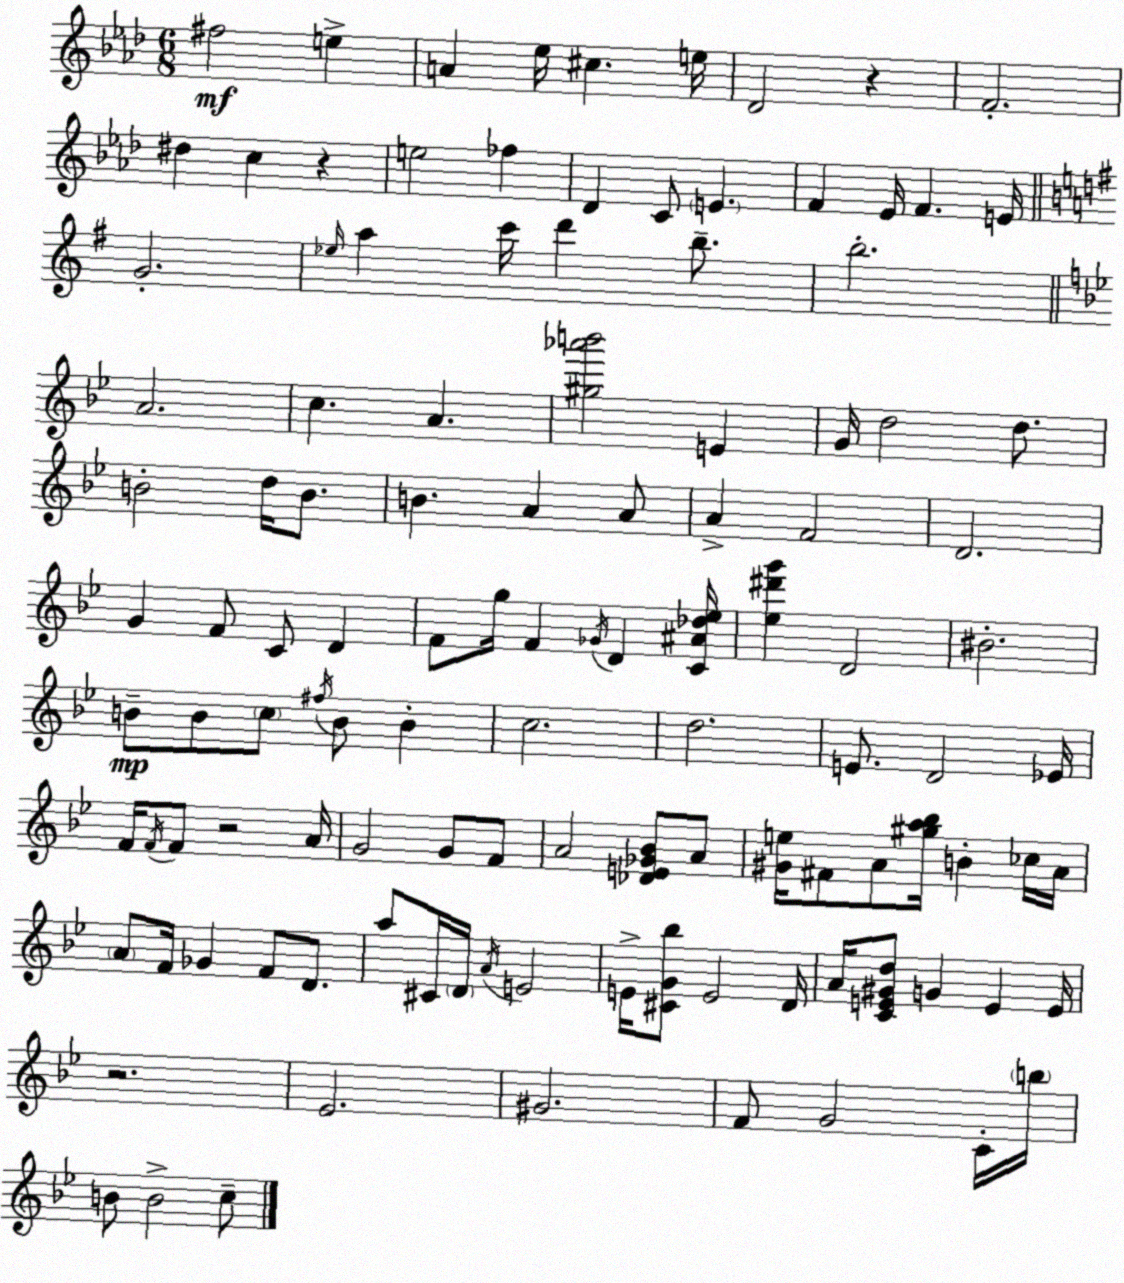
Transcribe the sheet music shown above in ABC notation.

X:1
T:
M:6/8
L:1/8
K:Ab
!mf!^f4 !accent!=e2 | =A2 e/2 ^c3 =e/2 | D4 z2 | .F6 |
^d2 c2 z2 | =e4 _f2 | D2 C =E3 | F2 E/2 F3 =E/2 ||
K:G
.G6 | {_e/2} a2 c'/2 d'2 !tenuto!b3/2 | .b6 ||
K:Gm
A6 | c3 A3 | [^g_a'=b']4 =E2 | G/2 d4 d3/2 |
.=B4 d/2 =B3/2 | =B3 A2 A | !accent!A2 F4 | D6 |
G2 F C D2 | F g/2 F2 {/_G/2} D2 [C^A_de]/2 | [e^d'g']2 =D4 | .^B6 |
!mp!!tenuto!=B =B c {/^f/2} =B .=B2 | c6 | d6 | =E3/2 D4 _E/2 |
F/2 {/F/2} F z4 A/2 | G4 G F | A4 [_D=E_GB] A | [^G=e]/2 ^F A [^gab]/2 .=B2 _c/2 A/2 |
A F/2 _G2 F D3/2 | a ^C/2 D/2 {/A/2} =E4 | !accent!=E/2 [^CGb] =E4 D/2 | A/2 [C=E^Gd] =G2 =E2 =E/2 |
z6 | E6 | ^G6 | F G4 .C/2 =b/2 |
=B !accent!=B4 !tenuto!c |]